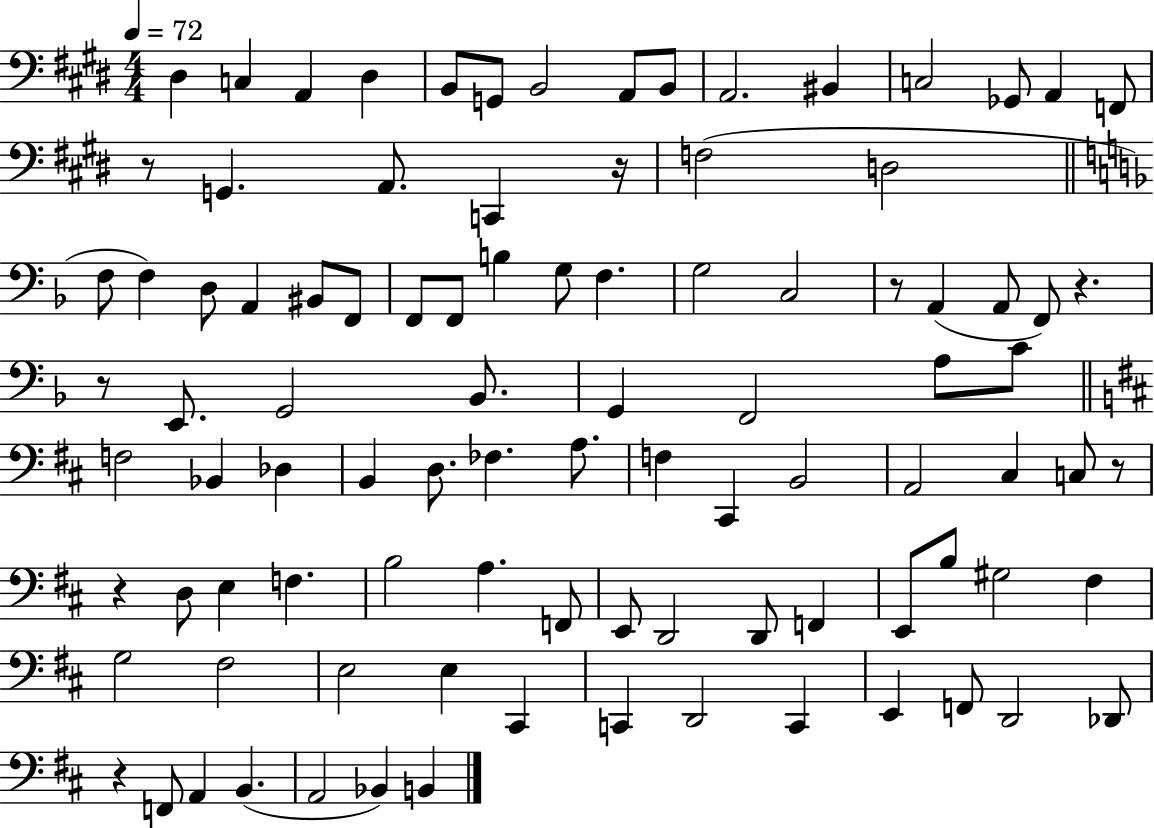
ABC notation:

X:1
T:
M:4/4
L:1/8
Q:1/4=72
K:E clef=bass
D,2 =C,2 A,,2 D,2 | B,, =G,, B,,4 A,, B,, | A,,6 ^B,,2 | =C,4 _G,, A,,2 =F,, |
z =G,,3 A,,3/2 =C,,2 z/2 | (=F,4 =D,4 ||
K:F clef=bass
F, F,2) D, A,,2 ^B,, F,, | F,, F,, =B,2 G, F,3 | G,4 C,4 | z (A,,2 A,, F,,) z3 |
z E,,3/2 G,,4 B,,3/2 | G,,2 F,,4 A, C ||
K:D clef=bass
=F,4 _B,,2 _D,2 | B,,2 D,3/2 _F,3 A,3/2 | =F,2 C,,2 B,,4 | A,,4 C,2 =C, z |
z2 D, E,2 =F,3 | B,4 A,3 =F,, | E,, D,,4 D,, =F,,2 | E,, B, ^G,4 F,2 |
G,4 F,4 | E,4 E,2 C,,2 | =C,,2 D,,4 =C,,2 | E,,2 =F,, D,,4 _D,, |
z2 =F,, A,,2 (B,,3 | A,,4 _B,,2) =B,,2 |]